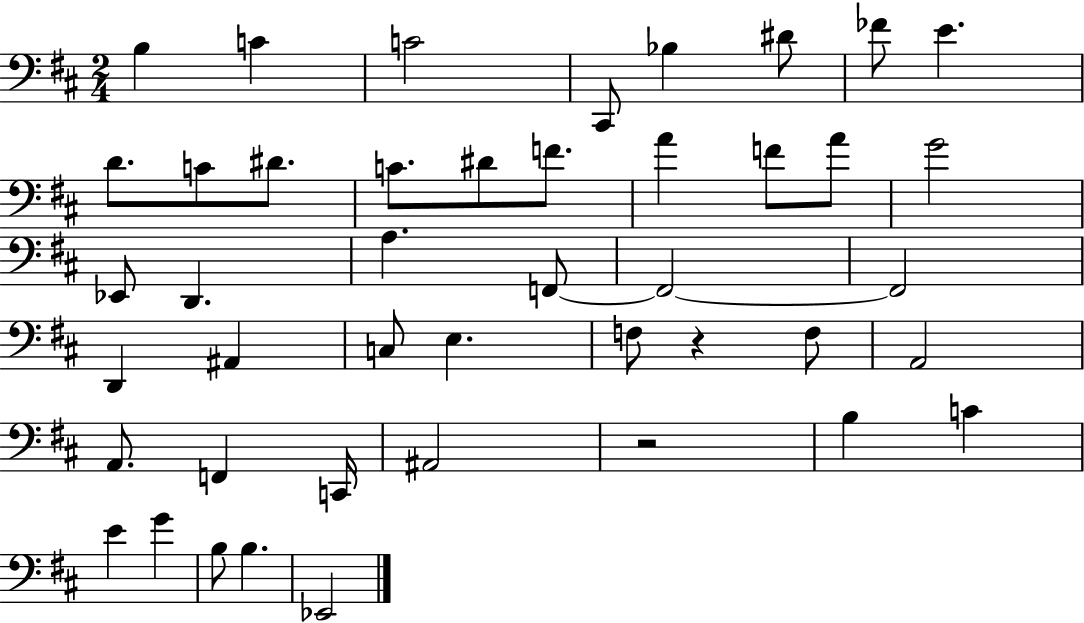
{
  \clef bass
  \numericTimeSignature
  \time 2/4
  \key d \major
  b4 c'4 | c'2 | cis,8 bes4 dis'8 | fes'8 e'4. | \break d'8. c'8 dis'8. | c'8. dis'8 f'8. | a'4 f'8 a'8 | g'2 | \break ees,8 d,4. | a4. f,8~ | f,2~ | f,2 | \break d,4 ais,4 | c8 e4. | f8 r4 f8 | a,2 | \break a,8. f,4 c,16 | ais,2 | r2 | b4 c'4 | \break e'4 g'4 | b8 b4. | ees,2 | \bar "|."
}